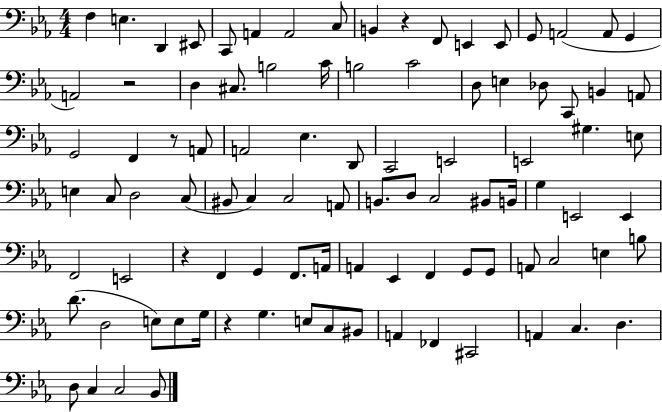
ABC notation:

X:1
T:
M:4/4
L:1/8
K:Eb clef=bass
F,2 =E,3 D,,2 ^E,, | C,, =A,,2 =A,,4 C, | =B,,2 z2 F,, =E,,2 =E,, | G,, (=A,,4 =A,, G,,2 |
=A,,4) z4 | D,2 ^C,3/2 =B,4 =C/2 | =B,4 C4 | D, =E,2 _D, C,, =B,,2 =A,, |
G,,4 F,,2 z =A,, | =A,,4 E,3 D,, | C,,4 =E,,4 | =E,,4 ^G,3 =E, |
=E,2 C, D,4 (C, | ^B,, C,2) C,4 =A,, | =B,,3/2 D, C,4 ^B,, =B,,/2 | G,2 =E,,4 =E,,2 |
F,,4 =E,,4 | z2 F,,2 G,,2 F,,3/2 =A,,/2 | =A,,2 E,,2 F,,2 G,, G,, | =A,, C,4 =E,2 =B, |
(D3/2 D,4 =E,) =E, G,/2 | z2 G,3 =E, C, ^B,, | =A,,2 _F,,2 ^C,,4 | =A,,2 C,3 D,3 |
D, C,2 C,4 B,, |]